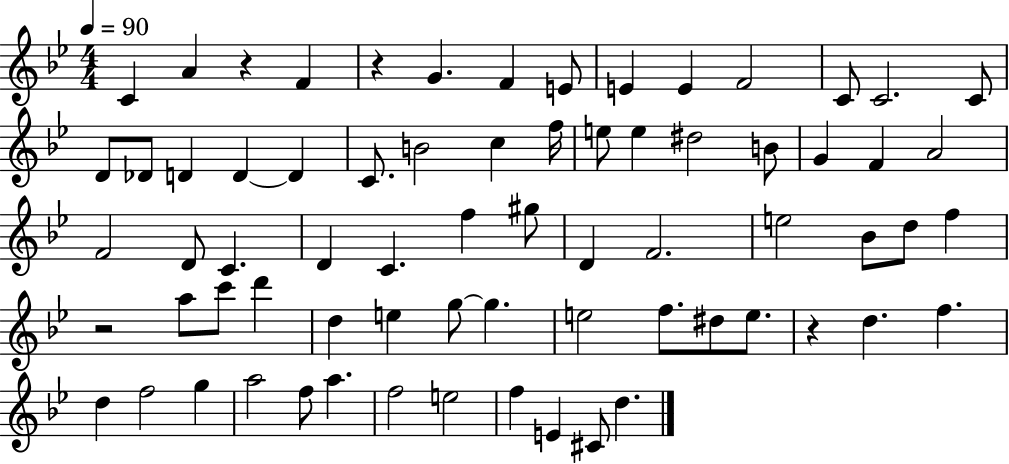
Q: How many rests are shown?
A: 4